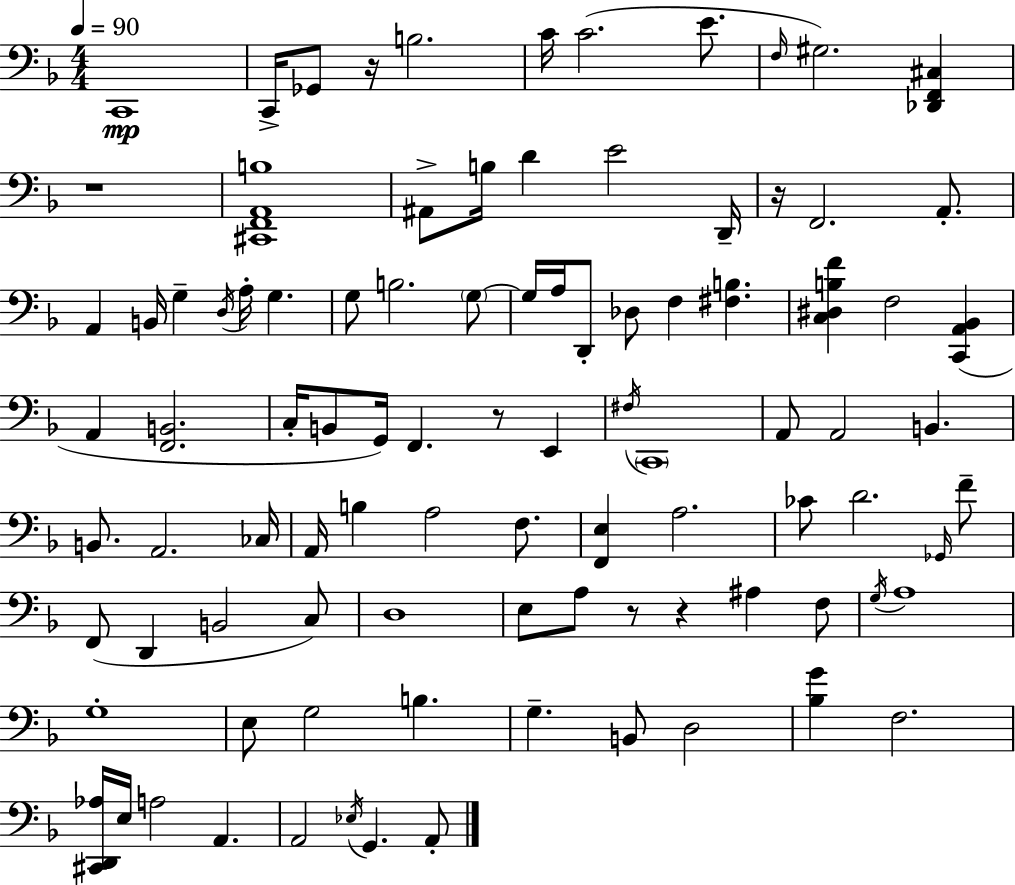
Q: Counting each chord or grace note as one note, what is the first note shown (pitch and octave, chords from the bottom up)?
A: C2